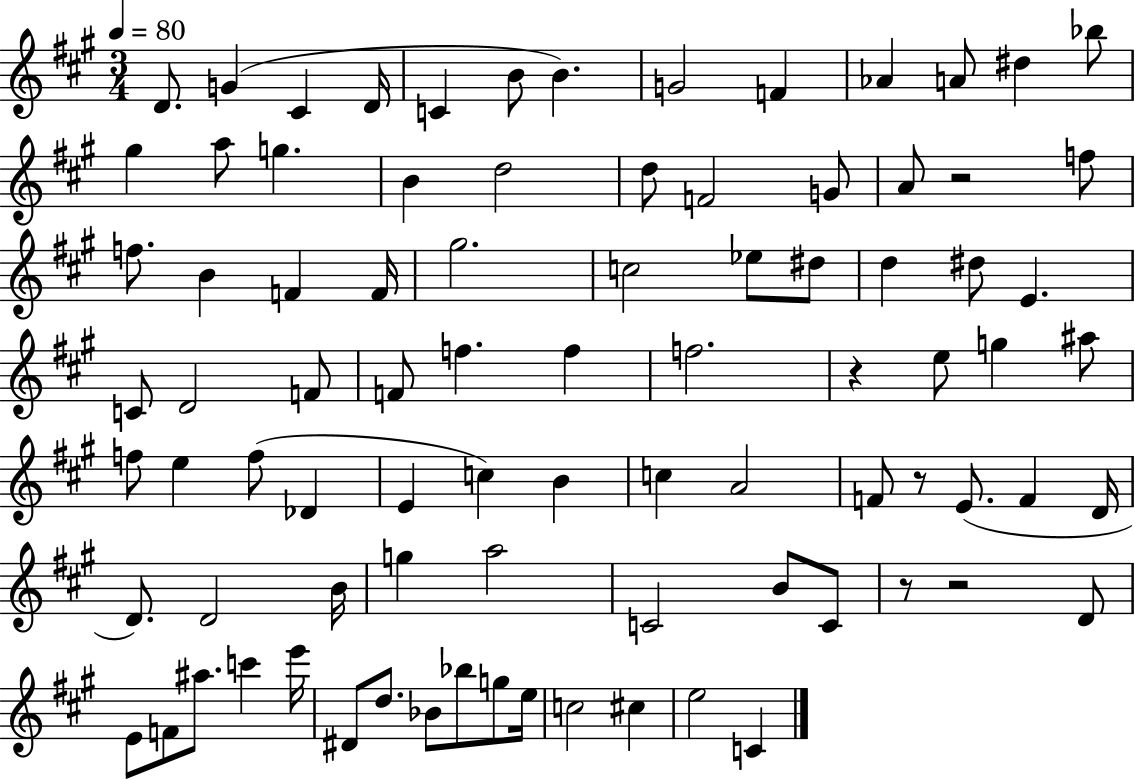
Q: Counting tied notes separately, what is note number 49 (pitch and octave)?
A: E4